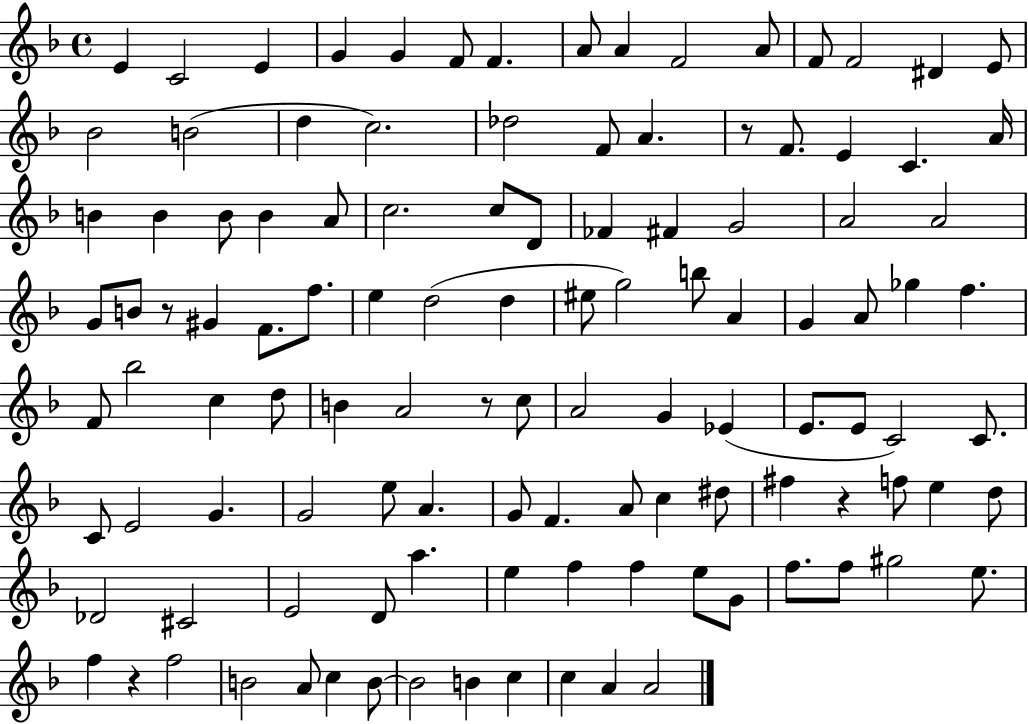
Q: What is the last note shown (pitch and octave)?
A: A4